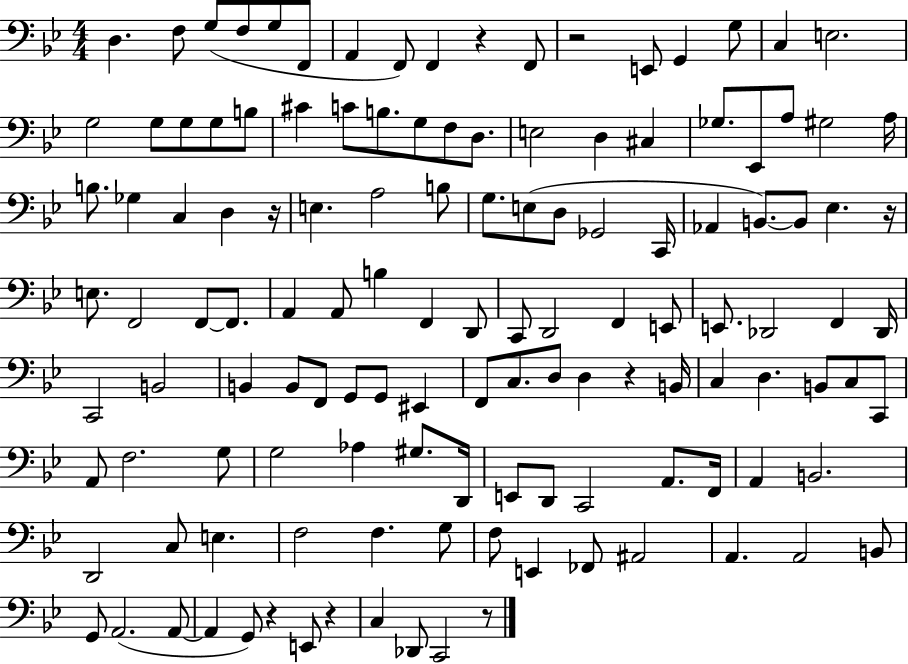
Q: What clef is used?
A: bass